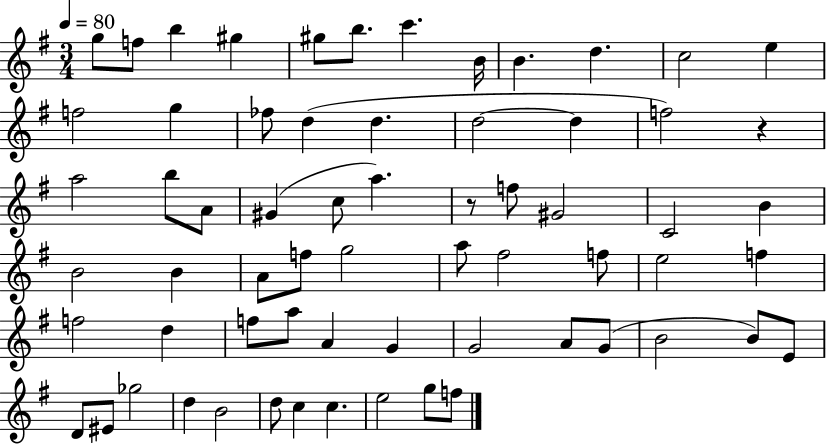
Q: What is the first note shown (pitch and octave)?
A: G5